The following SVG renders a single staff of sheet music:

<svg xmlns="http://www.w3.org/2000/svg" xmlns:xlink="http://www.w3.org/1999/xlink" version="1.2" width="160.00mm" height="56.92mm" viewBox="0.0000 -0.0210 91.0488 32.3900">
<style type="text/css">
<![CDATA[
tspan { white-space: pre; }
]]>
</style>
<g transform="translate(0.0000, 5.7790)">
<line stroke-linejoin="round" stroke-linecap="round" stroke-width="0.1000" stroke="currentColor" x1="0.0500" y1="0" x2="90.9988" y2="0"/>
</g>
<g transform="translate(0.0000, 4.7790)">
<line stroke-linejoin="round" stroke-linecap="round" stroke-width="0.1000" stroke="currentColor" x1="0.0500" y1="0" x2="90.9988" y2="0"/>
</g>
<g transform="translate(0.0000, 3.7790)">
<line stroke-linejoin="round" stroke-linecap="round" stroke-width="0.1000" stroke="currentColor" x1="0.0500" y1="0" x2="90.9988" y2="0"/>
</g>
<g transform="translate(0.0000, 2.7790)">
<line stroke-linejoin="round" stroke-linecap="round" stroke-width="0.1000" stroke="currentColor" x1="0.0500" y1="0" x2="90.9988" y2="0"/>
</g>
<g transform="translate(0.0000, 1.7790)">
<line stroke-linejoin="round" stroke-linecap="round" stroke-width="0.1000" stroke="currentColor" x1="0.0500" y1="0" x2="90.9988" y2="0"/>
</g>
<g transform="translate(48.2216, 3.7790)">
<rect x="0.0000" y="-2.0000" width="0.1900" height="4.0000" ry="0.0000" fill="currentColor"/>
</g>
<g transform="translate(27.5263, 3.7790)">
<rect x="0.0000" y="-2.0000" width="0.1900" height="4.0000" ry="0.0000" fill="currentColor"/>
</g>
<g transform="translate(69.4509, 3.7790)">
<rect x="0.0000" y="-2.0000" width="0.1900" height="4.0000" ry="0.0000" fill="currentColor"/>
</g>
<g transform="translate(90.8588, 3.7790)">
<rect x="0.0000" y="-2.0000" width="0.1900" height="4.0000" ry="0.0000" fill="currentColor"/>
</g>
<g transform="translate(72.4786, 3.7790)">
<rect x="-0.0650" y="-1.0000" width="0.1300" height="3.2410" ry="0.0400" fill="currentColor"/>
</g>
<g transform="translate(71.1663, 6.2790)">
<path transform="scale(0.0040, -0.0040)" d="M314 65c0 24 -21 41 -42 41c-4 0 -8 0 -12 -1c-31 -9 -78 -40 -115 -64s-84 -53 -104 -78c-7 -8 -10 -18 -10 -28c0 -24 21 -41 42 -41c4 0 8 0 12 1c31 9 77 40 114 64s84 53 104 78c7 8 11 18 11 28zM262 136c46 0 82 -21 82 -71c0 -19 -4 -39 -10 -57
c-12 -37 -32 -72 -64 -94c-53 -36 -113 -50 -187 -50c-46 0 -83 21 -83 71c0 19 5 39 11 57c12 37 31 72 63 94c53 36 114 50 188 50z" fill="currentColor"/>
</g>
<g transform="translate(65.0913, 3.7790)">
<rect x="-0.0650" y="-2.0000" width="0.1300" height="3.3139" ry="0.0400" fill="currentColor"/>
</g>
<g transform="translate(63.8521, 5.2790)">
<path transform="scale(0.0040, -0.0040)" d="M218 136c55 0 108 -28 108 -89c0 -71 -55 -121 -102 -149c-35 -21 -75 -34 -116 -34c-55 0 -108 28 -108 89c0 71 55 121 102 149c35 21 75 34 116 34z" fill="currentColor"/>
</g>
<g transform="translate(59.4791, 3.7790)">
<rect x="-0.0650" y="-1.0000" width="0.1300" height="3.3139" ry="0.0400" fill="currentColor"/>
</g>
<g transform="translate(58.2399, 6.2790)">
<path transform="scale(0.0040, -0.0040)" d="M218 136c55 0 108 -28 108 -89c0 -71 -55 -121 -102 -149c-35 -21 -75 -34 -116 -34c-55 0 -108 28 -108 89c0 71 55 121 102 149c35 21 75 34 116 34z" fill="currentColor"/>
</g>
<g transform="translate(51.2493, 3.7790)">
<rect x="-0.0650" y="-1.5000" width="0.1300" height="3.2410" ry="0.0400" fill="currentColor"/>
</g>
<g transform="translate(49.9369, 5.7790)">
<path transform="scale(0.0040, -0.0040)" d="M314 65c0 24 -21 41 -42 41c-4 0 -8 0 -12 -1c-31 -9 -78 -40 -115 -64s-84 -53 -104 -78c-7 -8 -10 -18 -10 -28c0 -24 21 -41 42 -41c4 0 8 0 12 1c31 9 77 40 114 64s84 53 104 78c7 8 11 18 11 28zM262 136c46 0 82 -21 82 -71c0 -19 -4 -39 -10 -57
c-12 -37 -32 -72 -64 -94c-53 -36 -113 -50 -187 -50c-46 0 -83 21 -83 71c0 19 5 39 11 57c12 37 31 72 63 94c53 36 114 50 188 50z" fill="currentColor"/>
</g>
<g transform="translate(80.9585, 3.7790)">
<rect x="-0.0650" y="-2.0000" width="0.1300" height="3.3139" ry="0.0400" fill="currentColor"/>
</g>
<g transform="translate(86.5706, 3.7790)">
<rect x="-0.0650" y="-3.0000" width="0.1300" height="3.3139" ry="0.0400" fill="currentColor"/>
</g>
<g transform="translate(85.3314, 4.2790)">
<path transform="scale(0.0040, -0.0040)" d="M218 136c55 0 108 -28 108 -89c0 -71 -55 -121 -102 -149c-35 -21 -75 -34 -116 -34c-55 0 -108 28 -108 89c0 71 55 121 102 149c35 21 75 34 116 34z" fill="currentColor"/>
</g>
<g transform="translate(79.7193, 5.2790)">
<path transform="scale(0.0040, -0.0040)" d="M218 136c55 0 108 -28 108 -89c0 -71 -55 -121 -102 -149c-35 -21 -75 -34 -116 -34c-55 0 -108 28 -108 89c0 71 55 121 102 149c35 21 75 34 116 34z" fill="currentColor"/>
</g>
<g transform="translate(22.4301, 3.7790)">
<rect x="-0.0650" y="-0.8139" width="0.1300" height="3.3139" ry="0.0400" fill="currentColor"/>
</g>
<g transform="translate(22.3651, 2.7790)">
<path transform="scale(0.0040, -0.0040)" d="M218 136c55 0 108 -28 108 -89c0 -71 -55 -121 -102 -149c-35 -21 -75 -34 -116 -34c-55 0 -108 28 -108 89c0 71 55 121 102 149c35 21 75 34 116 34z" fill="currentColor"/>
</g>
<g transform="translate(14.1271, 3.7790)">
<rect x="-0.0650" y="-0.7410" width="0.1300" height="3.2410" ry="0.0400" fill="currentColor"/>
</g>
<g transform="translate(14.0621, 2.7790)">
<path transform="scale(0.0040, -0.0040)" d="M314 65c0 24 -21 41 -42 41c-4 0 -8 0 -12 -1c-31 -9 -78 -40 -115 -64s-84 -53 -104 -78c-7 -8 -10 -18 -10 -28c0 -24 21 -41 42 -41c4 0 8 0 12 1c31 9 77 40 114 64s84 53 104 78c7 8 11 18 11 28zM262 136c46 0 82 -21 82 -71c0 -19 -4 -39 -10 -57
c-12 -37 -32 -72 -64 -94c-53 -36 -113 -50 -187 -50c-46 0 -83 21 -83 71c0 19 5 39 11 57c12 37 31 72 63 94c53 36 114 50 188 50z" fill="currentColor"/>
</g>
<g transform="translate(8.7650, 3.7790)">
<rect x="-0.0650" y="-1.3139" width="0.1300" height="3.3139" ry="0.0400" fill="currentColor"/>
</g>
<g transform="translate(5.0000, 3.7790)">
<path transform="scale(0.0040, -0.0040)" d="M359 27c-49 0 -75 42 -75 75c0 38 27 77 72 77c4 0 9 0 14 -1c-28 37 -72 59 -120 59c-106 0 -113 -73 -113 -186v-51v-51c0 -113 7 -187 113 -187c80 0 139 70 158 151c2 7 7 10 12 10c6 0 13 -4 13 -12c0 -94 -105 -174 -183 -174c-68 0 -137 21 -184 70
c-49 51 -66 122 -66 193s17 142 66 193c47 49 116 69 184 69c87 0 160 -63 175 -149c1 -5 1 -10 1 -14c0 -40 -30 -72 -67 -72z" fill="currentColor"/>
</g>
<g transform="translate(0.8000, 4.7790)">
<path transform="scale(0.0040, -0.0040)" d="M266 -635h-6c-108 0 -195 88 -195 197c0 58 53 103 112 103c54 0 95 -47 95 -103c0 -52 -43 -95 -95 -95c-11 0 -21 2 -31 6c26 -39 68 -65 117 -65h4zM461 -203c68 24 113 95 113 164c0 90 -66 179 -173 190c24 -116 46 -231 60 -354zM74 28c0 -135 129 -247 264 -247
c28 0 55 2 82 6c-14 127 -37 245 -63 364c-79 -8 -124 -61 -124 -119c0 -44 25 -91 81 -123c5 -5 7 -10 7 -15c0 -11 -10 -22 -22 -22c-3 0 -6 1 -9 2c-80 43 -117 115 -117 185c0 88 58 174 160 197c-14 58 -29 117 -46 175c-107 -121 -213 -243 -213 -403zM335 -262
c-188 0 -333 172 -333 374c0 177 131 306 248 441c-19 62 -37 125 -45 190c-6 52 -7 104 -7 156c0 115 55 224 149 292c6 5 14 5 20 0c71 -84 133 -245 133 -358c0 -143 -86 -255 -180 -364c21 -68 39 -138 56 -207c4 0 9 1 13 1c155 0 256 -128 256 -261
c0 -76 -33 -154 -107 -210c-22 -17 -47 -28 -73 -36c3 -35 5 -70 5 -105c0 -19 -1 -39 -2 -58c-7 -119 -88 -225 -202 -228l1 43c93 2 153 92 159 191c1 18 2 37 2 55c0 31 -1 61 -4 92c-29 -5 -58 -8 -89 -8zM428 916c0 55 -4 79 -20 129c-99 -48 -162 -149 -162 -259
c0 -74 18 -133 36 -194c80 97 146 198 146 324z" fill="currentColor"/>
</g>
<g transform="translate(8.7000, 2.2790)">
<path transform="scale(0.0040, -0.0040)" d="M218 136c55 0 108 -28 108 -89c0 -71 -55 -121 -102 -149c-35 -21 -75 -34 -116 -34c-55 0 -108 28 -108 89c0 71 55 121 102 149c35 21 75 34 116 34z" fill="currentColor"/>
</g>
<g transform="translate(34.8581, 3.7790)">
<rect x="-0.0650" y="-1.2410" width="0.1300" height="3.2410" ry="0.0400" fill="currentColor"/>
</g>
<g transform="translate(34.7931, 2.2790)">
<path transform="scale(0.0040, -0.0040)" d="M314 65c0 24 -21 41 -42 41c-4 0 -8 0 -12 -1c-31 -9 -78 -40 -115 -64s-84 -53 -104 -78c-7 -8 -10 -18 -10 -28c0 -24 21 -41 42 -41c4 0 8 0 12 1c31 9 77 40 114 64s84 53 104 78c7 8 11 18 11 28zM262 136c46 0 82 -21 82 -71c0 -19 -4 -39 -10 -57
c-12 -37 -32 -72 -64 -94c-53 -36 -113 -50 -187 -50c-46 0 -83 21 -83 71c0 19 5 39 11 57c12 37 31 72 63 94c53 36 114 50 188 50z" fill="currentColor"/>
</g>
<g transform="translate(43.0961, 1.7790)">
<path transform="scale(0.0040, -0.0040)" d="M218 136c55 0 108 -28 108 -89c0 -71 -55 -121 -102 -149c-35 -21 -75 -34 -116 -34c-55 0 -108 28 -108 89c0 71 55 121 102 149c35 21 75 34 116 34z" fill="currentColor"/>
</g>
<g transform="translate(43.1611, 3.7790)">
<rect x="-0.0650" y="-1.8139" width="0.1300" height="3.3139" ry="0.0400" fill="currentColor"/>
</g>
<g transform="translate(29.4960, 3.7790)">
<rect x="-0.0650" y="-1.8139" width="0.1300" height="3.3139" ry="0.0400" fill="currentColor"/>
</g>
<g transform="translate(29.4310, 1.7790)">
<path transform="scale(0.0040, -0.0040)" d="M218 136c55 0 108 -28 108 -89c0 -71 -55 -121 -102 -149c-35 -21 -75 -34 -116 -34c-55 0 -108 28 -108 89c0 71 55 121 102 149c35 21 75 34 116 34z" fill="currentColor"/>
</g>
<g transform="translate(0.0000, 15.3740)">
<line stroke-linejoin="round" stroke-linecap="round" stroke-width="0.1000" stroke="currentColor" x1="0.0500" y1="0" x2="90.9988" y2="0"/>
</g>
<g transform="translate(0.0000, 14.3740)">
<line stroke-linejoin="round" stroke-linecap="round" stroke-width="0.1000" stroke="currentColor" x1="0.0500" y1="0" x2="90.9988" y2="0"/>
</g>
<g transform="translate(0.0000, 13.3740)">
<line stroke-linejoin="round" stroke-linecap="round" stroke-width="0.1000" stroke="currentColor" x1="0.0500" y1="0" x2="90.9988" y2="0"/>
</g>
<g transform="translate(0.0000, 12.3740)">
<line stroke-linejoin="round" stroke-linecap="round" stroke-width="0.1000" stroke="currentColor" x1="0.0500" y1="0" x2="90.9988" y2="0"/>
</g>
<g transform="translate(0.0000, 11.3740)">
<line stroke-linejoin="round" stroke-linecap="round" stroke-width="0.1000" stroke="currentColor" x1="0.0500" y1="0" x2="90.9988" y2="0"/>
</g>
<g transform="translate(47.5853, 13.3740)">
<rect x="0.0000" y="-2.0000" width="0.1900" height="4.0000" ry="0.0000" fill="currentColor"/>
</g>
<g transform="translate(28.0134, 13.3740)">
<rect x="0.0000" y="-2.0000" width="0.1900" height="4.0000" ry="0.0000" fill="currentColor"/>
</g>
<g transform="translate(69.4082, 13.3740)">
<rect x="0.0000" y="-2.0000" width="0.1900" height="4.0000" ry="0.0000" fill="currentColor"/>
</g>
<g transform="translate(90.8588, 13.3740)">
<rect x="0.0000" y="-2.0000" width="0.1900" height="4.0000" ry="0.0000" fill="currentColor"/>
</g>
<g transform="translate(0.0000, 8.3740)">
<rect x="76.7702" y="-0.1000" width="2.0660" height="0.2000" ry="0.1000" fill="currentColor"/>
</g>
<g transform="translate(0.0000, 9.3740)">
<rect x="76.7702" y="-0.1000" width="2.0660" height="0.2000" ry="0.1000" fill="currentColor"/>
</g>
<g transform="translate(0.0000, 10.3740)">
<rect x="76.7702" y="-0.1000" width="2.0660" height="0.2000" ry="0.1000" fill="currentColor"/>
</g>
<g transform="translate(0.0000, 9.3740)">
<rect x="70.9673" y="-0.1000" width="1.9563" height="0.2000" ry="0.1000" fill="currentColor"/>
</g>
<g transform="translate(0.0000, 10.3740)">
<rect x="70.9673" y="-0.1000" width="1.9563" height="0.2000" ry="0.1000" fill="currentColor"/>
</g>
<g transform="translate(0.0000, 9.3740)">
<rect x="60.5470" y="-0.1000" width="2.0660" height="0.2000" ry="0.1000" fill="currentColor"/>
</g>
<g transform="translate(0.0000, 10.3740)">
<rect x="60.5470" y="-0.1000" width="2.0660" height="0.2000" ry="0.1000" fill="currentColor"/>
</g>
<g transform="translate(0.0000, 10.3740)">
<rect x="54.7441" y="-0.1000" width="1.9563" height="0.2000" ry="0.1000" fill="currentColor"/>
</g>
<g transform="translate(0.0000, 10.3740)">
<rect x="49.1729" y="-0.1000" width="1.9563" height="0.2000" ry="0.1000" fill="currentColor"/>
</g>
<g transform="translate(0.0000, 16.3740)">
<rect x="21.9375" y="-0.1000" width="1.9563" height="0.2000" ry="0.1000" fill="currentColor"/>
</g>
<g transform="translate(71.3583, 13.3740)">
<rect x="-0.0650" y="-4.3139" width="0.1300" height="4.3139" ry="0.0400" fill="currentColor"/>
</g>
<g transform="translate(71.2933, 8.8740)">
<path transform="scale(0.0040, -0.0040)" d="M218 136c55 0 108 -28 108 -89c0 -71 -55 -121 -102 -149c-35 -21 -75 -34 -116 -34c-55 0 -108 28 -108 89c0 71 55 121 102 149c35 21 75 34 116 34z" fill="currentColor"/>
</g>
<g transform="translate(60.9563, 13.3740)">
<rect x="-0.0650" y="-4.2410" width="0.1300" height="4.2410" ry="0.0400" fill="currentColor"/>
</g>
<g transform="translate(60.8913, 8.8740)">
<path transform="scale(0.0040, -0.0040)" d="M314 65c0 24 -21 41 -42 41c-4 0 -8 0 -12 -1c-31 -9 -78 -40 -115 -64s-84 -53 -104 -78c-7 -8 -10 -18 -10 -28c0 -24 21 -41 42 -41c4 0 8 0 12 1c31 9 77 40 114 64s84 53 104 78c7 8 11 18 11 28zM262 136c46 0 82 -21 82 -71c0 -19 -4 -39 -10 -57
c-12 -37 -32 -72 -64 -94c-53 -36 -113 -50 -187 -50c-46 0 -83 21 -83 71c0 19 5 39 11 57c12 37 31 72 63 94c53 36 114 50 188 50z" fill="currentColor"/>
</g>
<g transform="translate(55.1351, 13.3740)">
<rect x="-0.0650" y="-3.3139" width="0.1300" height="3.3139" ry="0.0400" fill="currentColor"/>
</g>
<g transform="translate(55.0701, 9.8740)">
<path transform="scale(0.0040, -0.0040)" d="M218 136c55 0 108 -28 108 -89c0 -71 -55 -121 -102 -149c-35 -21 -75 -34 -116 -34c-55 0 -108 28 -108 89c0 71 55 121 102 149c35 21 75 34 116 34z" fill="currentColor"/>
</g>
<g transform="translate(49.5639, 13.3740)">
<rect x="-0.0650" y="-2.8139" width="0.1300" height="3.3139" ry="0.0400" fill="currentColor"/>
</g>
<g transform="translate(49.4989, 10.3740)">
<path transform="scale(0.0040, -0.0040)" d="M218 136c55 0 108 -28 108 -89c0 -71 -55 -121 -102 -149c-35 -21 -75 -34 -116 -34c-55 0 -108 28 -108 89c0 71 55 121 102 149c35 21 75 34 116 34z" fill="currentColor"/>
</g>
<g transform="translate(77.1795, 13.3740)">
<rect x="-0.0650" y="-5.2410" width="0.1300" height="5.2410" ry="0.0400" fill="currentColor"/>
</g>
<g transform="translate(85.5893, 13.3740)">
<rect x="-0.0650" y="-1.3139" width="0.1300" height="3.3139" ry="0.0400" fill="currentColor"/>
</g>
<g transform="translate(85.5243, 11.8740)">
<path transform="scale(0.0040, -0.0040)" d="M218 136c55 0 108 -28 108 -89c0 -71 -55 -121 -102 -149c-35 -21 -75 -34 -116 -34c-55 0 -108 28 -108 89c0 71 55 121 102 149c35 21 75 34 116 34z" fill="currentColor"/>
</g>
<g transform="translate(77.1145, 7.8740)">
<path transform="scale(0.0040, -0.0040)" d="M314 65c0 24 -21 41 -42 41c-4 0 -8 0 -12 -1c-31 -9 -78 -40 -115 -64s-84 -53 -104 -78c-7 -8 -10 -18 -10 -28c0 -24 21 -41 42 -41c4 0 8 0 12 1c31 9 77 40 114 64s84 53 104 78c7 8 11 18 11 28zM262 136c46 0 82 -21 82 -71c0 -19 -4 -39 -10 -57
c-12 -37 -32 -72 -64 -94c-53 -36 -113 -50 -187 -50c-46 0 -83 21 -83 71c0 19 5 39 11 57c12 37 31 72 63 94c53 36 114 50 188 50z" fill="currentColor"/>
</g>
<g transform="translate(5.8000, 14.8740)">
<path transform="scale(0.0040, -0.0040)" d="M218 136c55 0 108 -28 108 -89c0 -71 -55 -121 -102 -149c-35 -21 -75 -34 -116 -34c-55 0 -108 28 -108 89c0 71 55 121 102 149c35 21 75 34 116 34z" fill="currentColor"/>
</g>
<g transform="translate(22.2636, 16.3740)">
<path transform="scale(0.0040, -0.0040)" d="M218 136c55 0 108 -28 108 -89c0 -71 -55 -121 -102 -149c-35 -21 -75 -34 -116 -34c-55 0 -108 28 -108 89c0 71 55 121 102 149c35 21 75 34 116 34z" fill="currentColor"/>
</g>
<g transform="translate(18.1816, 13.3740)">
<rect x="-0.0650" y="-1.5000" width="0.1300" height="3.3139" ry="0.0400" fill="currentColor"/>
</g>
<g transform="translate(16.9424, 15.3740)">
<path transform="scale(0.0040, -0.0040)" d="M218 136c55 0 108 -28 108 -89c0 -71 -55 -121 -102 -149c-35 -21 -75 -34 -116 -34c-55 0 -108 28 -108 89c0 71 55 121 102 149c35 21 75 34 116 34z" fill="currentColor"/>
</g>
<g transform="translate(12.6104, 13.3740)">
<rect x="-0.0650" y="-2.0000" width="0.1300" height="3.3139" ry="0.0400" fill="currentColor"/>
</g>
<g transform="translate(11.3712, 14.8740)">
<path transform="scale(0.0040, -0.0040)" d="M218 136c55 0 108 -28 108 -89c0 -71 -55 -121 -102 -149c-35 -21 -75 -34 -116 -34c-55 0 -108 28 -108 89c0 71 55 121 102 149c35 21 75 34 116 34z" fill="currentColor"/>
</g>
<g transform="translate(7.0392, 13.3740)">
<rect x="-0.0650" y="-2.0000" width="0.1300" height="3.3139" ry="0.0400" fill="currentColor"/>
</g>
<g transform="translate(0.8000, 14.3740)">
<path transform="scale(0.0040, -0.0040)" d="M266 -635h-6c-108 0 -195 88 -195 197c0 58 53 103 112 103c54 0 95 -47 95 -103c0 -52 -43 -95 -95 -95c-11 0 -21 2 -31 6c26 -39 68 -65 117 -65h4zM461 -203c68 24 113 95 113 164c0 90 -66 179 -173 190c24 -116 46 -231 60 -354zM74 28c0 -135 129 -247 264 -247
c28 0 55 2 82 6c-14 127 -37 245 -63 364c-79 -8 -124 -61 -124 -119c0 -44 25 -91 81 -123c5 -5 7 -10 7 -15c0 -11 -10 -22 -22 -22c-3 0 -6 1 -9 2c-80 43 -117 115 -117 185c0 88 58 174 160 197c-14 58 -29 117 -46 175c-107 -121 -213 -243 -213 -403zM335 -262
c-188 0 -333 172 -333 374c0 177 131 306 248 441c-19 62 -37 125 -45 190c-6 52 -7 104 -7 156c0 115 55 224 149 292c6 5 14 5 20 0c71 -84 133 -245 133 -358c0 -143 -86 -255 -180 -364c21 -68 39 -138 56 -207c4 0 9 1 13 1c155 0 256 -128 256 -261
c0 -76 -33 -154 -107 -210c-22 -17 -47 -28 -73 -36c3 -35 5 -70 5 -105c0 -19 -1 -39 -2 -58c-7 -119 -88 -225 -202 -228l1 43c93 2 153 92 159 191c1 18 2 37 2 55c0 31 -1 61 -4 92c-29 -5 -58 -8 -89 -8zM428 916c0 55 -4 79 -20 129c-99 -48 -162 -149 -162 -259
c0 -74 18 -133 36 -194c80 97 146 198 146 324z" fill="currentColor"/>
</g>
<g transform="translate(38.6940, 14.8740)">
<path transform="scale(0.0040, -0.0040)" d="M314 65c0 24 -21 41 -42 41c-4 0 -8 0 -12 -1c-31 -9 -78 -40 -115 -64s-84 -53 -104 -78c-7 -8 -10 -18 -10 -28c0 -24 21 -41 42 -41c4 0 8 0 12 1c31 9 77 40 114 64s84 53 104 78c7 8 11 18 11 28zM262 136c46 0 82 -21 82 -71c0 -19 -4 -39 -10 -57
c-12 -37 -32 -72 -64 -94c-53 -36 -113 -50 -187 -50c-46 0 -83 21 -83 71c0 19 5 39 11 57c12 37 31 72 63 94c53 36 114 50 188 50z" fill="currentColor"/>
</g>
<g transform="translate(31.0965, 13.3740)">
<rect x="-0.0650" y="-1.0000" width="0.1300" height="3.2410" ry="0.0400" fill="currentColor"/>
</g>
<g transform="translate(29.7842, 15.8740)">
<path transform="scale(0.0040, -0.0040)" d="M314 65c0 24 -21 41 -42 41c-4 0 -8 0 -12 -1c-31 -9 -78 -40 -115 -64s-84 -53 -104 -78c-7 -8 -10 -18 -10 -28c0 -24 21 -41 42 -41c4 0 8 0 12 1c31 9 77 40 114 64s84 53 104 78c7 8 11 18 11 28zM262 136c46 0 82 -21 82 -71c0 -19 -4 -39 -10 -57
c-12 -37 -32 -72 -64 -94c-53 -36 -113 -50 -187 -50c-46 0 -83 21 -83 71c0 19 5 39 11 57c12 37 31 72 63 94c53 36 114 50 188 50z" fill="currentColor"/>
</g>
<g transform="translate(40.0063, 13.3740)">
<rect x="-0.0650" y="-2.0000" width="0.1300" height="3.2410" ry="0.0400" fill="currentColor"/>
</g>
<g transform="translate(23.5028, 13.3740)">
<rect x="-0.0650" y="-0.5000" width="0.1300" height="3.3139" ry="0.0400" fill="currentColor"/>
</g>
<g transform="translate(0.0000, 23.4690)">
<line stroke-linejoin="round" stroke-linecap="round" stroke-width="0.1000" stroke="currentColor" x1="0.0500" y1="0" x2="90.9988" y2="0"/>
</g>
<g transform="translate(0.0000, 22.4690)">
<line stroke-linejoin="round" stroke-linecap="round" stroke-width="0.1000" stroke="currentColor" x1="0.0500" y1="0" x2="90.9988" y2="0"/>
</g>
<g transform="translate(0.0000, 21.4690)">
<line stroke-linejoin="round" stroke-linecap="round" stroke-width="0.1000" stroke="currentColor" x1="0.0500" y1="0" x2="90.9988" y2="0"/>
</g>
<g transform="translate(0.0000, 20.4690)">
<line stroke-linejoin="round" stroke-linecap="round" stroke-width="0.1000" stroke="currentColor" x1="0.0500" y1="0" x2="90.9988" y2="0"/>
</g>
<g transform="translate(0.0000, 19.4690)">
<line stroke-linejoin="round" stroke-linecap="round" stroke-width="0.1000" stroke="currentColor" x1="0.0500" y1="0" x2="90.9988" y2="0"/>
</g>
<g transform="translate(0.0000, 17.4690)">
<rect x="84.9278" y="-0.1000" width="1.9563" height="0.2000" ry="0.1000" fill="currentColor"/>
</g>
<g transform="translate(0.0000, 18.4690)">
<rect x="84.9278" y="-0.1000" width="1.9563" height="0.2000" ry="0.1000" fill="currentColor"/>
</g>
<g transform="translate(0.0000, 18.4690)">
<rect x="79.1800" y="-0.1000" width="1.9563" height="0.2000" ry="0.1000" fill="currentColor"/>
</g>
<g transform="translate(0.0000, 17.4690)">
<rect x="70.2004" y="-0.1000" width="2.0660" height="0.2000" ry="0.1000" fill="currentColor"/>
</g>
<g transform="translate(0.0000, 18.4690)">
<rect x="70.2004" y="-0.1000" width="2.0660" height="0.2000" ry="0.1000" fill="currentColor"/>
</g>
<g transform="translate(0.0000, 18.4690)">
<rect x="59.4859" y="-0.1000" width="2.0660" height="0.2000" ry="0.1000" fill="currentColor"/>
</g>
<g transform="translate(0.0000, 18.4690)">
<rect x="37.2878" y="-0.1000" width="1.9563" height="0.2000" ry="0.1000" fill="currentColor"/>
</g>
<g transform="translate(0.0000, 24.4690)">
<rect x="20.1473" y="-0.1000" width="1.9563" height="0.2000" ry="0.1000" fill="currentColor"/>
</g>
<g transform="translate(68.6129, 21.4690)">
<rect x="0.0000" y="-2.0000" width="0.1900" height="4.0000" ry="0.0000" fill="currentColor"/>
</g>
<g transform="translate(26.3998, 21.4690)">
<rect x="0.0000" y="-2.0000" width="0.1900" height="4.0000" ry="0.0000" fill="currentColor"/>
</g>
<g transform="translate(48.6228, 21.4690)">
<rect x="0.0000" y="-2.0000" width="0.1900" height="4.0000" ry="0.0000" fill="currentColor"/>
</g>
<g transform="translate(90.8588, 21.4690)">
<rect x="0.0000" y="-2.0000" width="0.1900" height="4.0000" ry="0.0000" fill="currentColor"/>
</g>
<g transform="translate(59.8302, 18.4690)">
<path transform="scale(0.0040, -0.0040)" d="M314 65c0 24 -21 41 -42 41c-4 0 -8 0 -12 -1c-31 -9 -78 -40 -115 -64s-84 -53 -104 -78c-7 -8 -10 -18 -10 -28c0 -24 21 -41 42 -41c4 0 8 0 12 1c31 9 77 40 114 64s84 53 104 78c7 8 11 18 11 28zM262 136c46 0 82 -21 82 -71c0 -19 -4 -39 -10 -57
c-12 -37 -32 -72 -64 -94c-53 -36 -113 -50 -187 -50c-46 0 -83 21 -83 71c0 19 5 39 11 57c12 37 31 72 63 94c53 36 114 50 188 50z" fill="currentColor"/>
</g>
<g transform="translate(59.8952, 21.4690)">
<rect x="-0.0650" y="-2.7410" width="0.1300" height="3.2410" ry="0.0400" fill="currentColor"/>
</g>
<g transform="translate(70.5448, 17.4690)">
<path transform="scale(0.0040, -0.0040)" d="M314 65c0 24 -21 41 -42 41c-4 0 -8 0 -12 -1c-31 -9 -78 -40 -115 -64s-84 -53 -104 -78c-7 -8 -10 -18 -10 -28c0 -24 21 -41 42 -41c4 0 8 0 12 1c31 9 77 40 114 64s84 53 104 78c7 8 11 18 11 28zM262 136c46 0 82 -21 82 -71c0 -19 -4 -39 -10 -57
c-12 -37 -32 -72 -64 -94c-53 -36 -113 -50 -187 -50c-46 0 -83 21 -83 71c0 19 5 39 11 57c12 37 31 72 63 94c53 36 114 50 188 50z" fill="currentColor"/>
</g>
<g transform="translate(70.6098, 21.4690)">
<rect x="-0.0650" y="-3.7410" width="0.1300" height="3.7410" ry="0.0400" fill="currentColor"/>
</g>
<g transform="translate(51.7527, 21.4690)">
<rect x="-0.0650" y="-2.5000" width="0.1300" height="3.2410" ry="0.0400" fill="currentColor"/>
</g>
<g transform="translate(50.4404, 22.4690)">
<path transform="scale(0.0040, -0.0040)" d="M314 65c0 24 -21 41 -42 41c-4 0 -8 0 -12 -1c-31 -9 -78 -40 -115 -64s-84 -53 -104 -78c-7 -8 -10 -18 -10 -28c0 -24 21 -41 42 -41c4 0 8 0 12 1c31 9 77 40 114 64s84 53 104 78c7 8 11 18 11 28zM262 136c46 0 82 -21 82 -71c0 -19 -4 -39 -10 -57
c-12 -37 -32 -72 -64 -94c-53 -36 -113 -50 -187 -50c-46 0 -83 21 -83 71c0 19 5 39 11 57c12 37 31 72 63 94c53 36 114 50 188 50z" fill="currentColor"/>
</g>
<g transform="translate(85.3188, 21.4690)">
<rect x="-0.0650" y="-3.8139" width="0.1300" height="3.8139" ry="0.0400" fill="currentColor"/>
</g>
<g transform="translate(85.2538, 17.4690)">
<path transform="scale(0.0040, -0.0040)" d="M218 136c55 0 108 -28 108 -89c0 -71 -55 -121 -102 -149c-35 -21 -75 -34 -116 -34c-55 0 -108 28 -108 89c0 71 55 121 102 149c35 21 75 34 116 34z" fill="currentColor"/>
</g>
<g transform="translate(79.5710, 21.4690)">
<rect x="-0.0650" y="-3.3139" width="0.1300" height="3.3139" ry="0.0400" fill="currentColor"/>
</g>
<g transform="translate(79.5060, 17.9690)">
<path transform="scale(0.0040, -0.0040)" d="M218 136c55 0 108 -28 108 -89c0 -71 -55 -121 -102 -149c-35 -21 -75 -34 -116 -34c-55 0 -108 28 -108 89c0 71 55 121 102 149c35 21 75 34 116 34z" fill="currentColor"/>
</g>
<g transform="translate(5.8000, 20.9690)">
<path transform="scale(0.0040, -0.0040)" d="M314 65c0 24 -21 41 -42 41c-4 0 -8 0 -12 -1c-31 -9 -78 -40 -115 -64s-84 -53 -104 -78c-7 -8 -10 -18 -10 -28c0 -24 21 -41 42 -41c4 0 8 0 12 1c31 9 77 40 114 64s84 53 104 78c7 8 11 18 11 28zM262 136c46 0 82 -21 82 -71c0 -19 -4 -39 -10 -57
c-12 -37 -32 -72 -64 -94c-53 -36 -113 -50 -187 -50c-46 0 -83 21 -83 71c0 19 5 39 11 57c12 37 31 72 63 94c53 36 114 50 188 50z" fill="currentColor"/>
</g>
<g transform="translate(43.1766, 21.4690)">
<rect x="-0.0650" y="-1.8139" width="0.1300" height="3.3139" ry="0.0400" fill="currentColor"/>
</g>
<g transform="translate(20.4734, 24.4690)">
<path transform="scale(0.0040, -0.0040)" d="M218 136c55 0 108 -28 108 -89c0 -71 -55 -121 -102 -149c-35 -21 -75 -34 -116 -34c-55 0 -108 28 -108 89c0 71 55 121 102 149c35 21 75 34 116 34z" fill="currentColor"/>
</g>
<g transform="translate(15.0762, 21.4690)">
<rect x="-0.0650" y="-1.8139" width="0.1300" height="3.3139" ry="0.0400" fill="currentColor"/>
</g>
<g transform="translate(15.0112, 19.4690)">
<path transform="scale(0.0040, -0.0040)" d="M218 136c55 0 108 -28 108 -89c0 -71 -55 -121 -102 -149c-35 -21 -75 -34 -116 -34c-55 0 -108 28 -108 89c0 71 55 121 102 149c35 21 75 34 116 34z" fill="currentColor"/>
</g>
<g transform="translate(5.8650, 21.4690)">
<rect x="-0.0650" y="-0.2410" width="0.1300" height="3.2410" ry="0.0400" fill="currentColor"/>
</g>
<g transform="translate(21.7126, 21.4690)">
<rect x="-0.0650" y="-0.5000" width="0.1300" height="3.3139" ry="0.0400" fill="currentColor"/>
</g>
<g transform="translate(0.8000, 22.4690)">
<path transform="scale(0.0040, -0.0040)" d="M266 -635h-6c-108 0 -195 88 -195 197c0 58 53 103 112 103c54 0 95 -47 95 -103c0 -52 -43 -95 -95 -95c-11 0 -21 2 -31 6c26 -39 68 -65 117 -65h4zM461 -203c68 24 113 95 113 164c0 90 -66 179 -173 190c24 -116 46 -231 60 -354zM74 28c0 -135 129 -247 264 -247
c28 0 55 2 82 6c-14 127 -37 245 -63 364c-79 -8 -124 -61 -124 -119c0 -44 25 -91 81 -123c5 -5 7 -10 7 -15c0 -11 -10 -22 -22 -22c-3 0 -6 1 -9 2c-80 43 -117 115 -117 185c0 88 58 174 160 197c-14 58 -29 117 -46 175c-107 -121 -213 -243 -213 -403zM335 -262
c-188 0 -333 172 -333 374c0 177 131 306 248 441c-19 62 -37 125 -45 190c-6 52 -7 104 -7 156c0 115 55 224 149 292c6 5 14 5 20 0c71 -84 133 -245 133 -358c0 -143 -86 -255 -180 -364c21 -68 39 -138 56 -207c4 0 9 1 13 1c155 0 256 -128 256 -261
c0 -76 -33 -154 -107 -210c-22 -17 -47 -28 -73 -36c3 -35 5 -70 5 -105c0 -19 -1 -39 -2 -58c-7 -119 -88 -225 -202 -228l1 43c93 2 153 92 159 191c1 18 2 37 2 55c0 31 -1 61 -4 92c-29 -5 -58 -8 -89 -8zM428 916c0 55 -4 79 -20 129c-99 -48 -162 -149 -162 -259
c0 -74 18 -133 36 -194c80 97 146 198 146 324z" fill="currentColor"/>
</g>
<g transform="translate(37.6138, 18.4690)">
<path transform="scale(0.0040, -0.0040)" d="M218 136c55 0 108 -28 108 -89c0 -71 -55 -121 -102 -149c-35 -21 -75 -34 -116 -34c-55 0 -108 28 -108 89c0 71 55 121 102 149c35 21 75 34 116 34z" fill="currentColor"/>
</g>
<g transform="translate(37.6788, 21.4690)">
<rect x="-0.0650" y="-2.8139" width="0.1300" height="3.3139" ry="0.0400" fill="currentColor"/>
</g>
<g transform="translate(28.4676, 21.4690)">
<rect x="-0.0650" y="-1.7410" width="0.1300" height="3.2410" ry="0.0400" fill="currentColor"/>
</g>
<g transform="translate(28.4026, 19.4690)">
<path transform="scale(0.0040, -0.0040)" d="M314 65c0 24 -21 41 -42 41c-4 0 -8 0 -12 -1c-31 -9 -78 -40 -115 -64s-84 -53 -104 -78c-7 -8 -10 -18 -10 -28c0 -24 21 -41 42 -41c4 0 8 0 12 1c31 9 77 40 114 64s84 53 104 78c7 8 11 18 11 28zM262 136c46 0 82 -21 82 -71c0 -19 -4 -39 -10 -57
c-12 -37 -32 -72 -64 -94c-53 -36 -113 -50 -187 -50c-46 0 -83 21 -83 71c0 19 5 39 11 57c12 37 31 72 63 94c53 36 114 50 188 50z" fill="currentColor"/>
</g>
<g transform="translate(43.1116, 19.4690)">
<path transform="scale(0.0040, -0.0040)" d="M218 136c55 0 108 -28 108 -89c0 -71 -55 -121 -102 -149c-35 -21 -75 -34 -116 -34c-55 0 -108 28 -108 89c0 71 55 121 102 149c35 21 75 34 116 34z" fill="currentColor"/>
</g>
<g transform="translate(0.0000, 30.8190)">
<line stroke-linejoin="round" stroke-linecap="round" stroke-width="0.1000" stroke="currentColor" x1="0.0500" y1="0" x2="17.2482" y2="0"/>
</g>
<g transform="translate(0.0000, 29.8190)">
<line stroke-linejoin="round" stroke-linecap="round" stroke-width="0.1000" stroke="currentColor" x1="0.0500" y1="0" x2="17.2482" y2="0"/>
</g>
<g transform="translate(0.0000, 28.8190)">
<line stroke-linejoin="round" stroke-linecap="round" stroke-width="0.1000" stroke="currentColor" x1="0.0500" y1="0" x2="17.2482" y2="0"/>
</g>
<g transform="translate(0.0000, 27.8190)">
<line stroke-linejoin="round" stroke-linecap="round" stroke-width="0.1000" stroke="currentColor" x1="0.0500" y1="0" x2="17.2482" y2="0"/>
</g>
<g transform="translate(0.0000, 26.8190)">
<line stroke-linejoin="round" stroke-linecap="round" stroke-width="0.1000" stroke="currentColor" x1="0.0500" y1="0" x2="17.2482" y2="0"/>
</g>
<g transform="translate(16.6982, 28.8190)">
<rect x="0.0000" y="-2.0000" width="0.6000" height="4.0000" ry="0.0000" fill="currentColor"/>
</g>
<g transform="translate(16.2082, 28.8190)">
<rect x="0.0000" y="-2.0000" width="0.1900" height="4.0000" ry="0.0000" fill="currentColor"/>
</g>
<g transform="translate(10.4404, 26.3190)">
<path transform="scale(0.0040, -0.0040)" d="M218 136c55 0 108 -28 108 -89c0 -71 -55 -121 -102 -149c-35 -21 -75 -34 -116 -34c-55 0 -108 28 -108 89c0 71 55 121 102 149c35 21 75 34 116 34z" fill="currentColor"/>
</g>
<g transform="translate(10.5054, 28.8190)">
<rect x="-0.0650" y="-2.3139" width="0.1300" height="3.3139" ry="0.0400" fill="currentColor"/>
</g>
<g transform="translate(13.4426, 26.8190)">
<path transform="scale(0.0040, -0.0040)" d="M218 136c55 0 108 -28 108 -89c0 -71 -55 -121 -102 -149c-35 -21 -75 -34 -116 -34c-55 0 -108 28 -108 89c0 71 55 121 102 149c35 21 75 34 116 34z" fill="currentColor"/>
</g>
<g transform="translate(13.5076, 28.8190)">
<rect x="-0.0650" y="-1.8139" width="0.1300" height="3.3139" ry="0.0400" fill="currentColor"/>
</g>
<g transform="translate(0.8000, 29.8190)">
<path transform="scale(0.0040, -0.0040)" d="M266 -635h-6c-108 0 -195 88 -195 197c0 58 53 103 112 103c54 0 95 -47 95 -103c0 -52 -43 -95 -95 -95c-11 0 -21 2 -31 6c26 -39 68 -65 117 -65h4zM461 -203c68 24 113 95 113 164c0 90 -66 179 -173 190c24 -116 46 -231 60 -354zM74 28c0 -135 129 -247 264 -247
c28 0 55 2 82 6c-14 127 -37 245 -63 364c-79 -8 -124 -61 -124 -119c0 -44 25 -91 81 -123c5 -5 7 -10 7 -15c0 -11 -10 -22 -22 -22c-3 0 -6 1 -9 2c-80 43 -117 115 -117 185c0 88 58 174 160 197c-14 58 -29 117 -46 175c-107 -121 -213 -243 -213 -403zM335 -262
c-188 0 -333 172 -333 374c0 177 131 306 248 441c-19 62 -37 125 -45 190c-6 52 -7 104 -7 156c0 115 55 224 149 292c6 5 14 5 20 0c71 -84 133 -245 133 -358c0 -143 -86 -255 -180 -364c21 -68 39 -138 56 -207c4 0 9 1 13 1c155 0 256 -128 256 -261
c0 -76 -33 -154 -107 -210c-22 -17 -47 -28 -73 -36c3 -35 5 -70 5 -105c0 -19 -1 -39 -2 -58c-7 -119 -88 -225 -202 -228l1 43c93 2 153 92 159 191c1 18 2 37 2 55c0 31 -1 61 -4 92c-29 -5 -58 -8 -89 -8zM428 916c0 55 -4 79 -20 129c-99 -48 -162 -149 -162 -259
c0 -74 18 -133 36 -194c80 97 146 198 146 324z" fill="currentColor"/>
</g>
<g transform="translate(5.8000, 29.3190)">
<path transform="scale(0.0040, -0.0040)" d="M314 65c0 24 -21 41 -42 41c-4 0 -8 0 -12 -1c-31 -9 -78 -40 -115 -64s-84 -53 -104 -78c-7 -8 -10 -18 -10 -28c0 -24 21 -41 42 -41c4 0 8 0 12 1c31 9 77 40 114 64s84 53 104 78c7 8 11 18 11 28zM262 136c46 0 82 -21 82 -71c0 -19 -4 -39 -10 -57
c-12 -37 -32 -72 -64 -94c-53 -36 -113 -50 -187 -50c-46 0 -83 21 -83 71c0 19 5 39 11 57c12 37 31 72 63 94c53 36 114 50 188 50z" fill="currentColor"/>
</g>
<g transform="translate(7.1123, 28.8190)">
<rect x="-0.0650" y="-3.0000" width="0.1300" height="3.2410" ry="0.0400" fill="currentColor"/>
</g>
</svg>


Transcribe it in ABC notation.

X:1
T:
M:C
L:1/8
K:C
e2 d4 d2 | f2 e4 f2 | E4 D2 F2 | D4 F2 A2 |
F2 F2 E2 C2 | D4 F4 | a2 b2 d'4 | d'2 f'4 e2 |
c4 f2 C2 | f4 a2 f2 | G4 a4 | c'4 b2 c'2 |
A4 g2 f2 |]